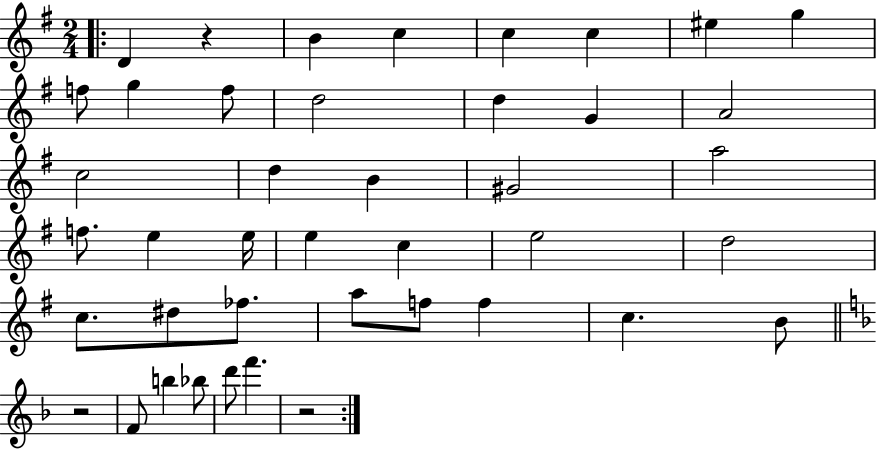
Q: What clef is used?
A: treble